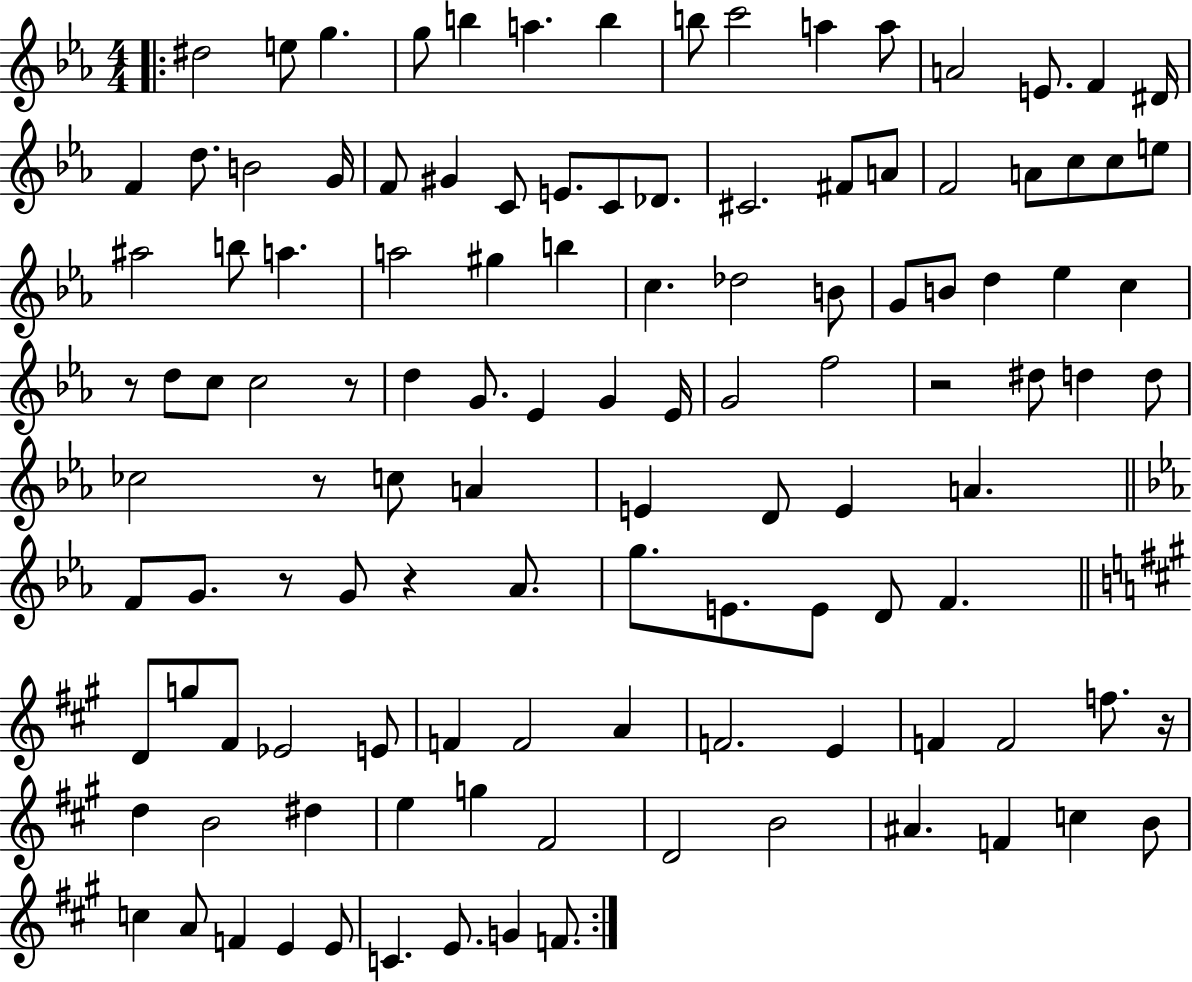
X:1
T:
M:4/4
L:1/8
K:Eb
|: ^d4 =e g3 | g =b2 =a3 =b2 | =b c'4 =a2 =a | =A4 =E3/2 F2 ^D/2 |
F2 d3/2 =B4 G/2 | F ^G2 C =E3/2 C _D3/2 | ^C6 ^F =A | F4 =A c c =e |
^a4 =b =a3 | =a4 ^g2 =b2 | c3 _d4 =B | G =B d2 e2 c2 |
z d c c4 z | d2 G3/2 E2 G2 E/2 | G4 f4 | z4 ^d =d2 =d |
_c4 z =c =A2 | =E2 D =E2 =A3 ||
K:Eb
F G3/2 z G z2 A3/2 | g3/2 =E3/2 =E D F3 ||
K:A
D =g F _E4 =E | =F2 =F4 A2 | =F6 E2 | =F2 =F4 =f3/2 z/2 |
d2 B4 ^d2 | e2 =g2 F4 | D4 B4 | ^A3 =F2 =c2 B |
=c2 A =F2 E2 E | =C3 E3/2 =G2 =F3/2 :|